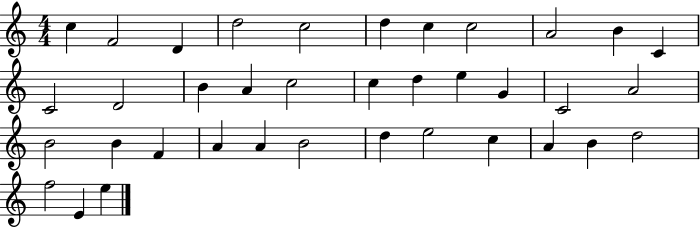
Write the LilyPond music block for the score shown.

{
  \clef treble
  \numericTimeSignature
  \time 4/4
  \key c \major
  c''4 f'2 d'4 | d''2 c''2 | d''4 c''4 c''2 | a'2 b'4 c'4 | \break c'2 d'2 | b'4 a'4 c''2 | c''4 d''4 e''4 g'4 | c'2 a'2 | \break b'2 b'4 f'4 | a'4 a'4 b'2 | d''4 e''2 c''4 | a'4 b'4 d''2 | \break f''2 e'4 e''4 | \bar "|."
}